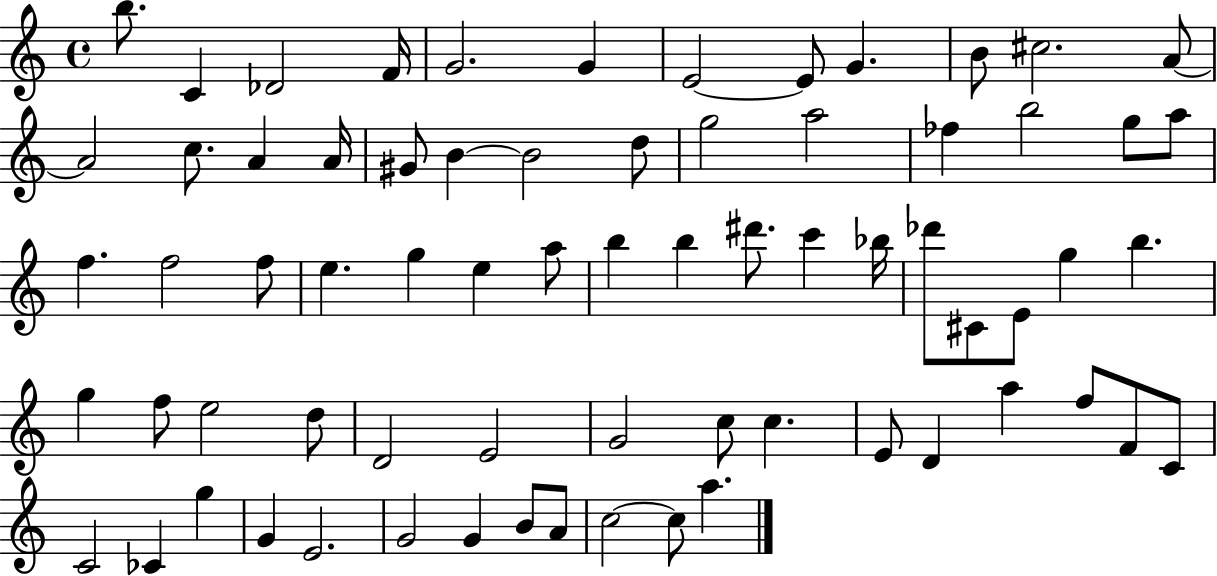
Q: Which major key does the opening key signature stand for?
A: C major